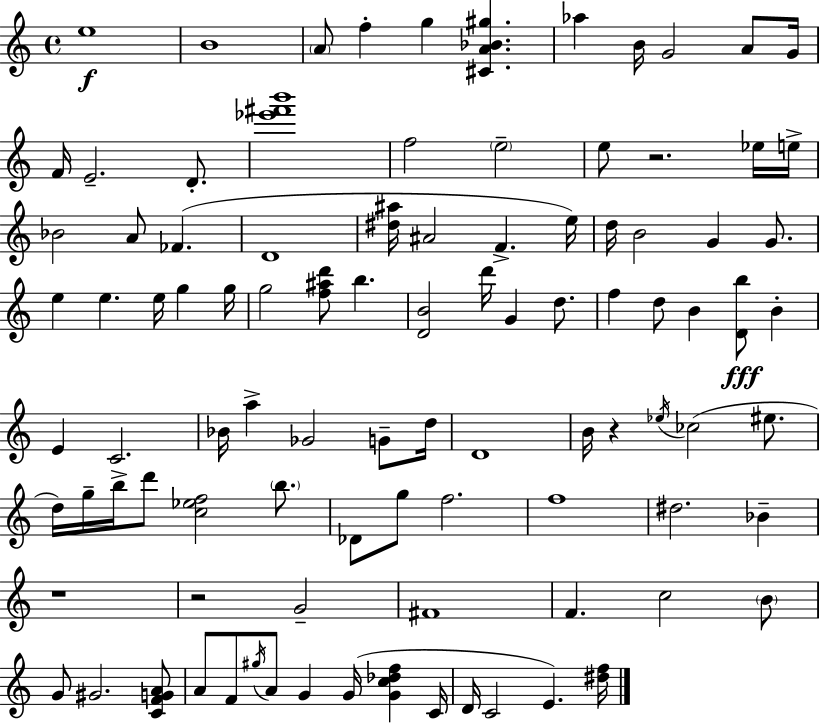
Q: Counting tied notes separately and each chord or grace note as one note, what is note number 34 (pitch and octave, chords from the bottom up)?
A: E5